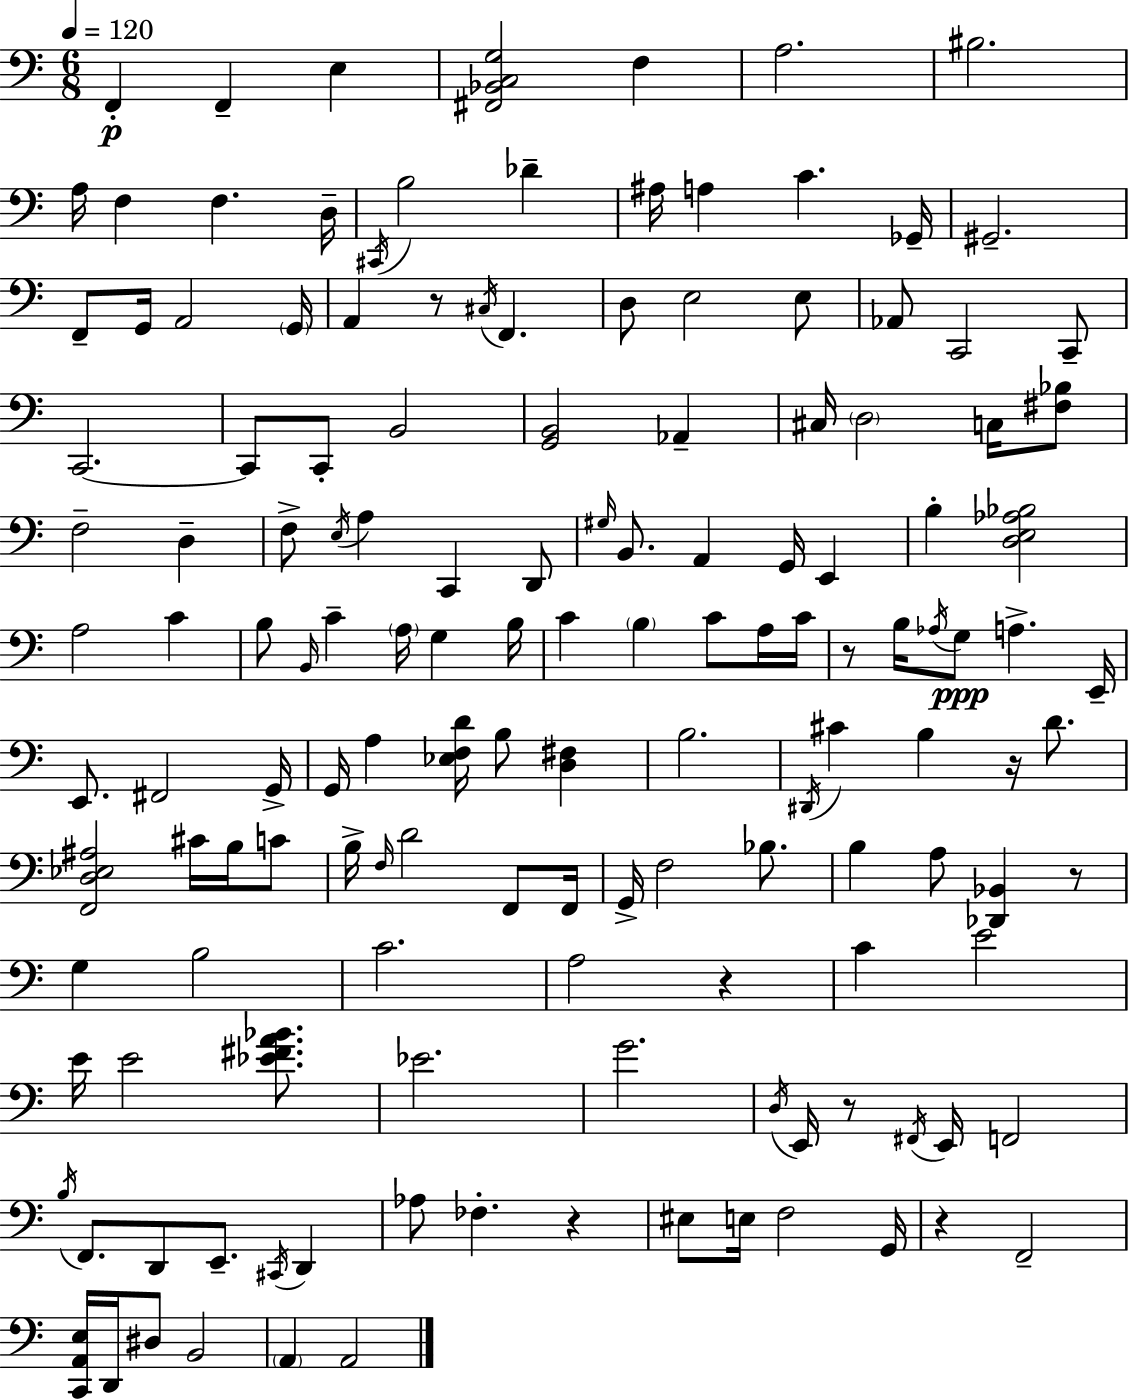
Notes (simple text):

F2/q F2/q E3/q [F#2,Bb2,C3,G3]/h F3/q A3/h. B#3/h. A3/s F3/q F3/q. D3/s {C#2/s} B3/h Db4/q A#3/s A3/q C4/q. Gb2/s G#2/h. F2/e G2/s A2/h G2/s A2/q R/e {C#3/s} F2/q. D3/e E3/h E3/e Ab2/e C2/h C2/e C2/h. C2/e C2/e B2/h [G2,B2]/h Ab2/q C#3/s D3/h C3/s [F#3,Bb3]/e F3/h D3/q F3/e {E3/s} A3/q C2/q D2/e {G#3/s} B2/e. A2/q G2/s E2/q B3/q [D3,E3,Ab3,Bb3]/h A3/h C4/q B3/e {B2/s} C4/q A3/s G3/q B3/s C4/q B3/q C4/e A3/s C4/s R/e B3/s {Ab3/s} G3/e A3/q. E2/s E2/e. F#2/h G2/s G2/s A3/q [Eb3,F3,D4]/s B3/e [D3,F#3]/q B3/h. {D#2/s} C#4/q B3/q R/s D4/e. [F2,D3,Eb3,A#3]/h C#4/s B3/s C4/e B3/s {F3/s} D4/h F2/e F2/s G2/s F3/h Bb3/e. B3/q A3/e [Db2,Bb2]/q R/e G3/q B3/h C4/h. A3/h R/q C4/q E4/h E4/s E4/h [Eb4,F#4,A4,Bb4]/e. Eb4/h. G4/h. {D3/s} E2/s R/e {F#2/s} E2/s F2/h {B3/s} F2/e. D2/e E2/e. {C#2/s} D2/q Ab3/e Fb3/q. R/q E#3/e E3/s F3/h G2/s R/q F2/h [C2,A2,E3]/s D2/s D#3/e B2/h A2/q A2/h